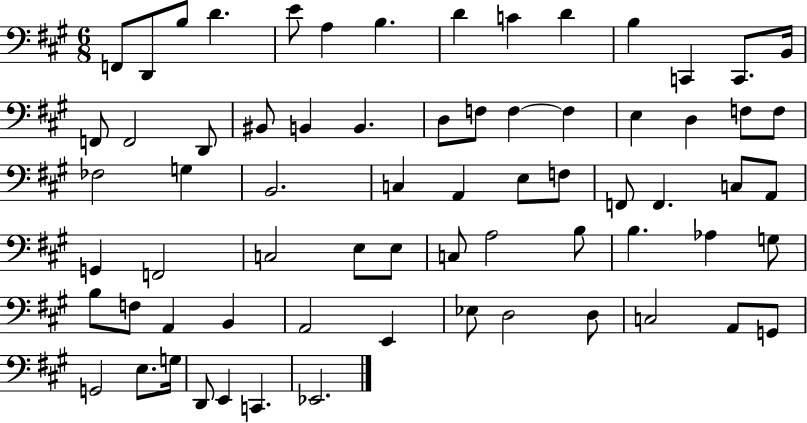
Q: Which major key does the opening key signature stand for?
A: A major